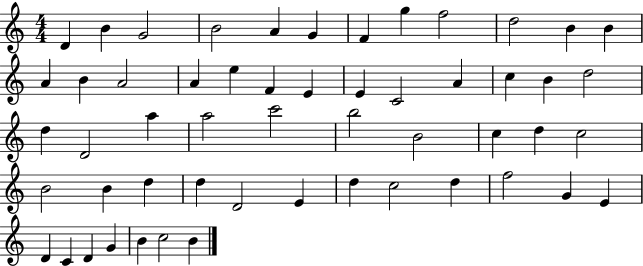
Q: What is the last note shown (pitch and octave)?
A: B4